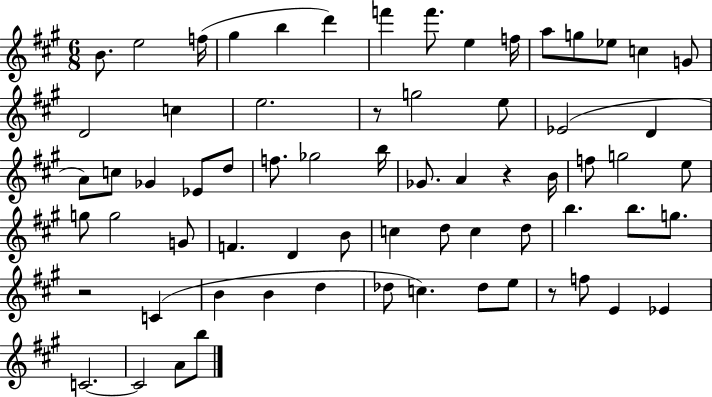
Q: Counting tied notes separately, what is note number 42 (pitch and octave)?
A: B4